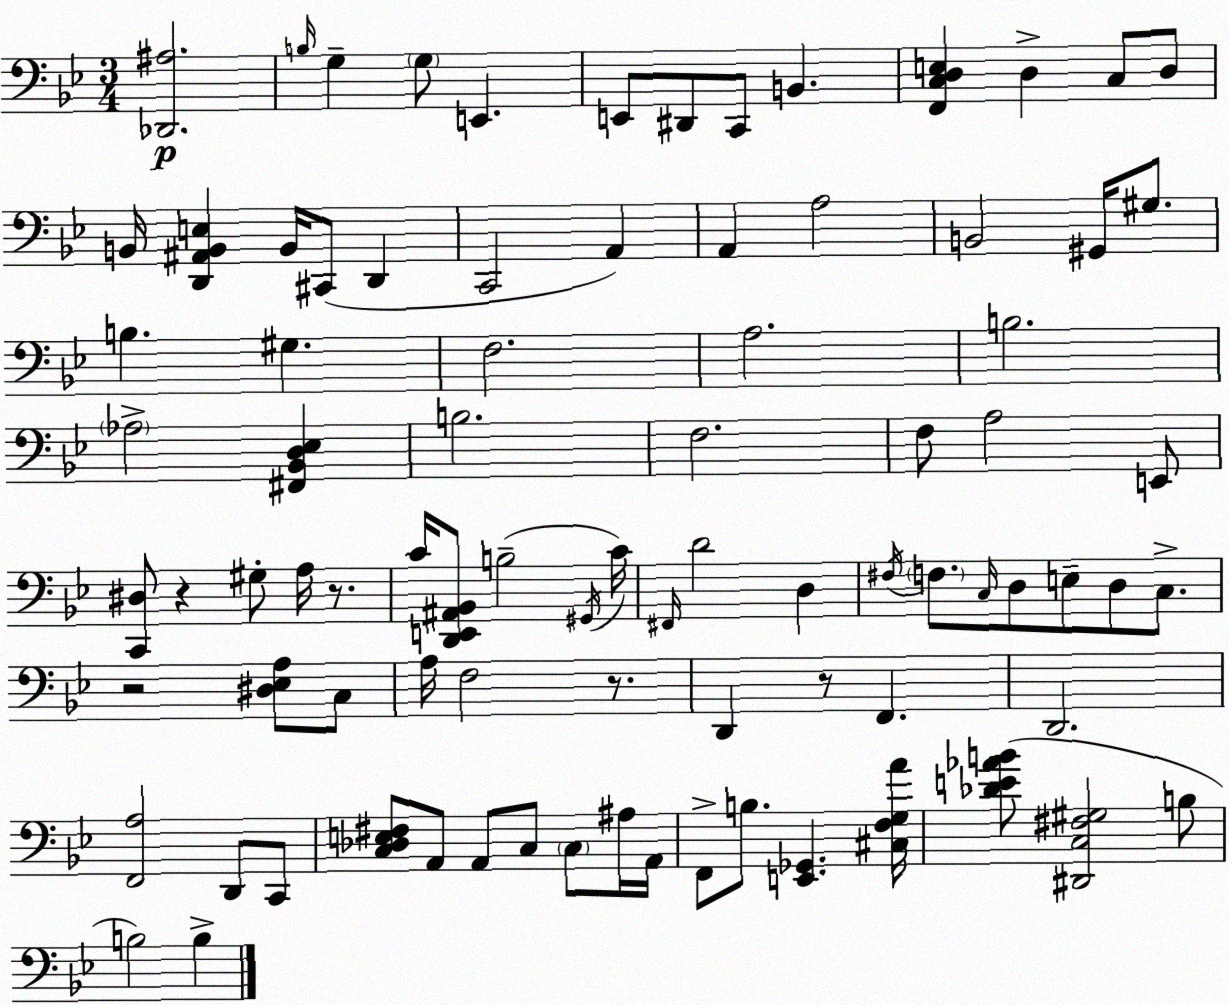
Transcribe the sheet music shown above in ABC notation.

X:1
T:
M:3/4
L:1/8
K:Bb clef=bass
!p![_D,,^A,]6 | {=B,/2} !tenuto!G,2 G, =E,,3 | =E,, ^D,, C,, =B,,3 | [F,,C,D,=E,]2 !accent!D,2 C, D, |
=B,,/2 [D,,^A,,=B,,=E,]2 =B,,/2 (^C,, D,,2 | C,,4 A,,2) | A,,2 A,4 | =B,,4 ^G,,/2 ^G,3/2 |
=B,3 ^G,3 | F,6 | A,6 | =B,6 |
!accent!_A,4 [^F,,B,,D,E,]2 | =B,6 | F,6 | F, A,4 =E,, |
[C,,^D,] z2 .^G, A,/2 z3/2 | C/2 [D,,=E,,^A,,B,,] (!tenuto!=B,4 {/^G,,/2} C/2) | {^F,,/2} D4 D,2 | {/^F,/2} =F,3/2 {C,/2} D, !tenuto!=E, D, !accent!C,3/2 |
z4 [^D,E,A,] C, | A,/2 F,4 z3/2 | D,,2 z F,,3 | D,,6 |
[F,,A,]4 D,, C,, | [C,_D,=E,^F,] A,, A,, C, C, ^A,/2 =A,,/2 | !accent!F,, =B,3/2 [=E,,_G,,]3 [^C,F,=G,A]/2 | ([_D=E_A=B] [^D,,C,^F,^G,]4 =B, |
=B,4) !accent!=B,2 |]